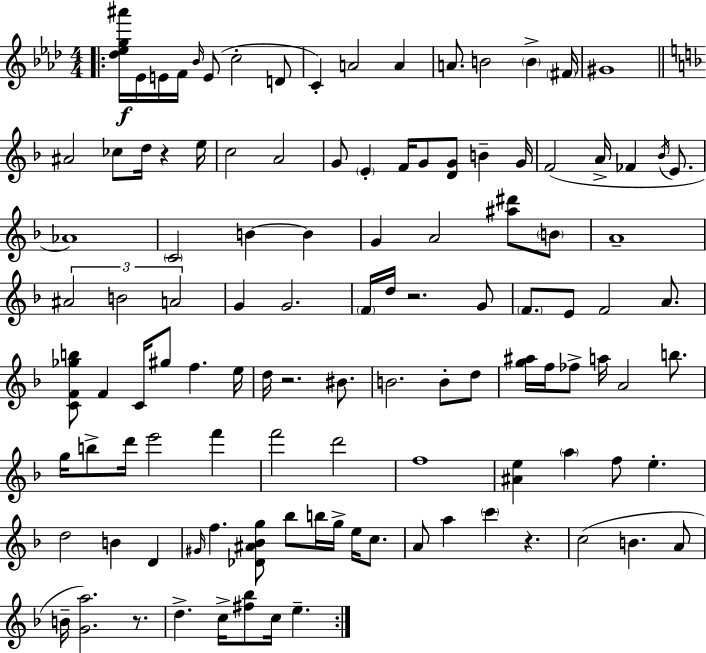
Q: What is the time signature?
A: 4/4